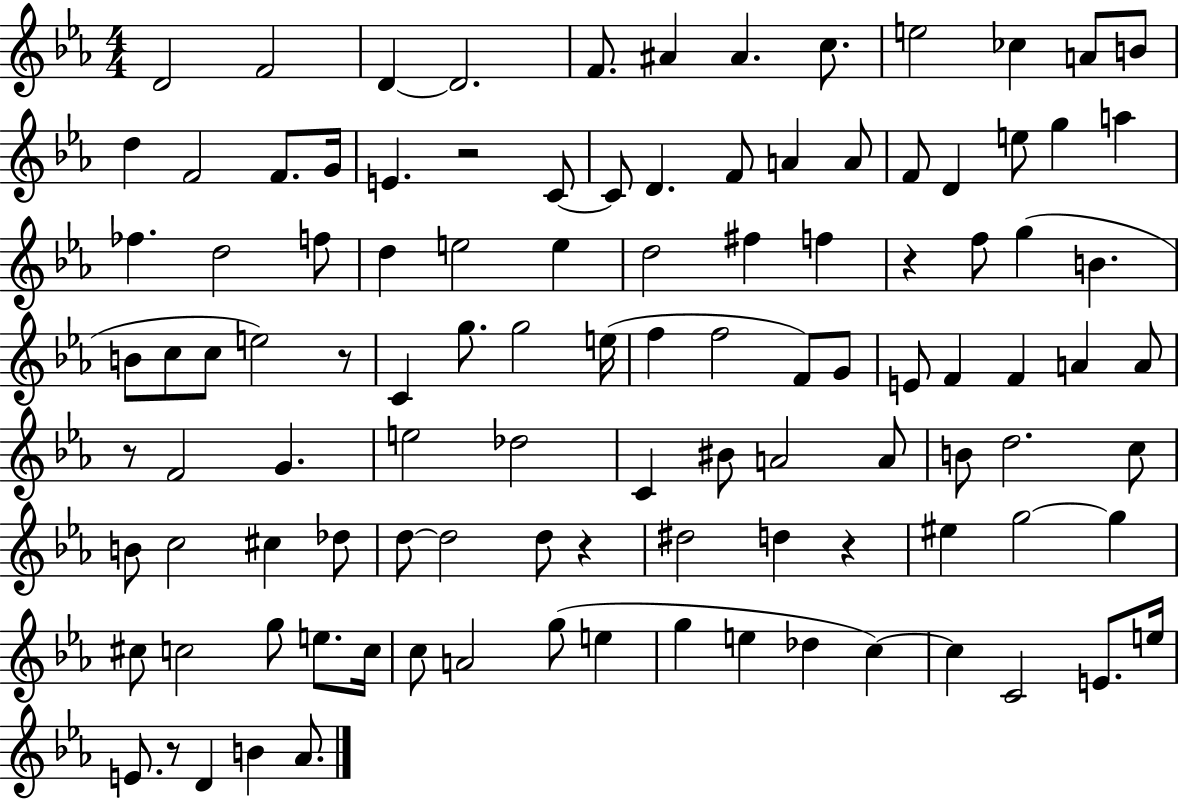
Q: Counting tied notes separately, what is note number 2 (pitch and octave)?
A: F4